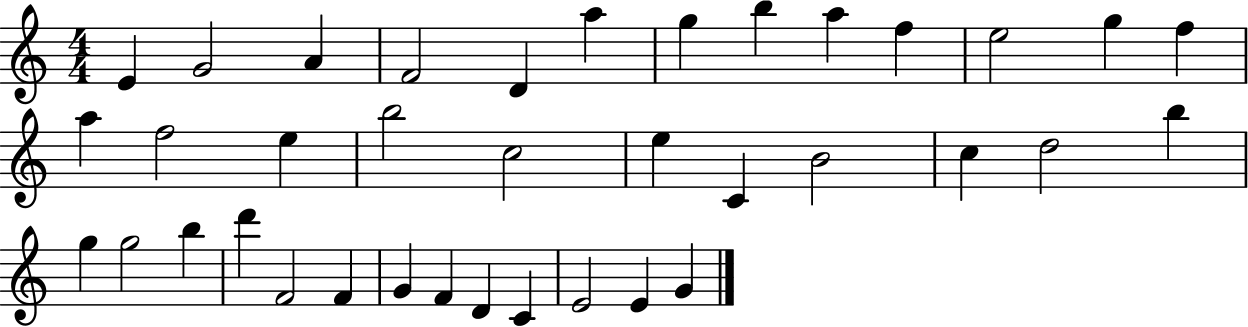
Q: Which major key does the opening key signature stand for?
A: C major